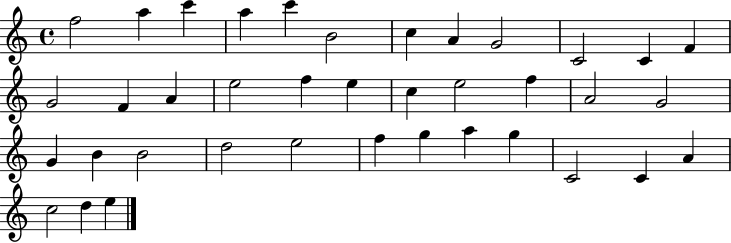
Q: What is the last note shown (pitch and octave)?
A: E5